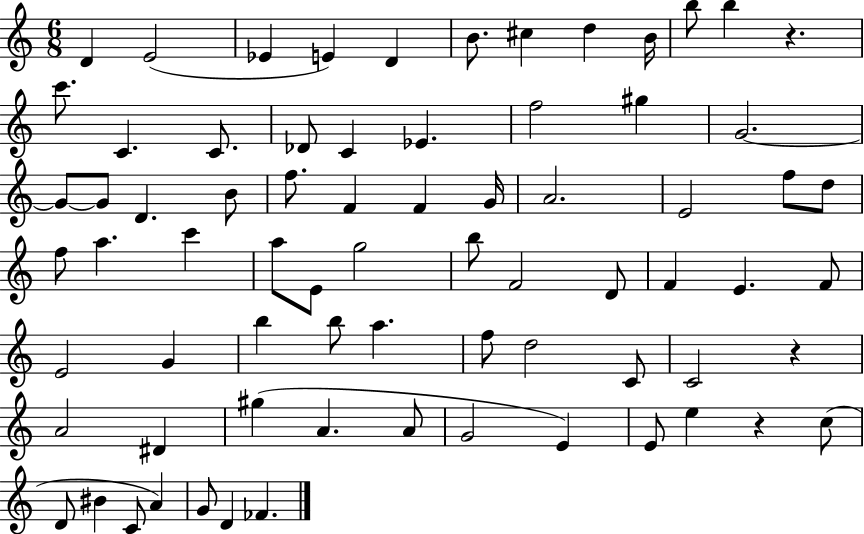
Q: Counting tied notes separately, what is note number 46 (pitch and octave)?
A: G4